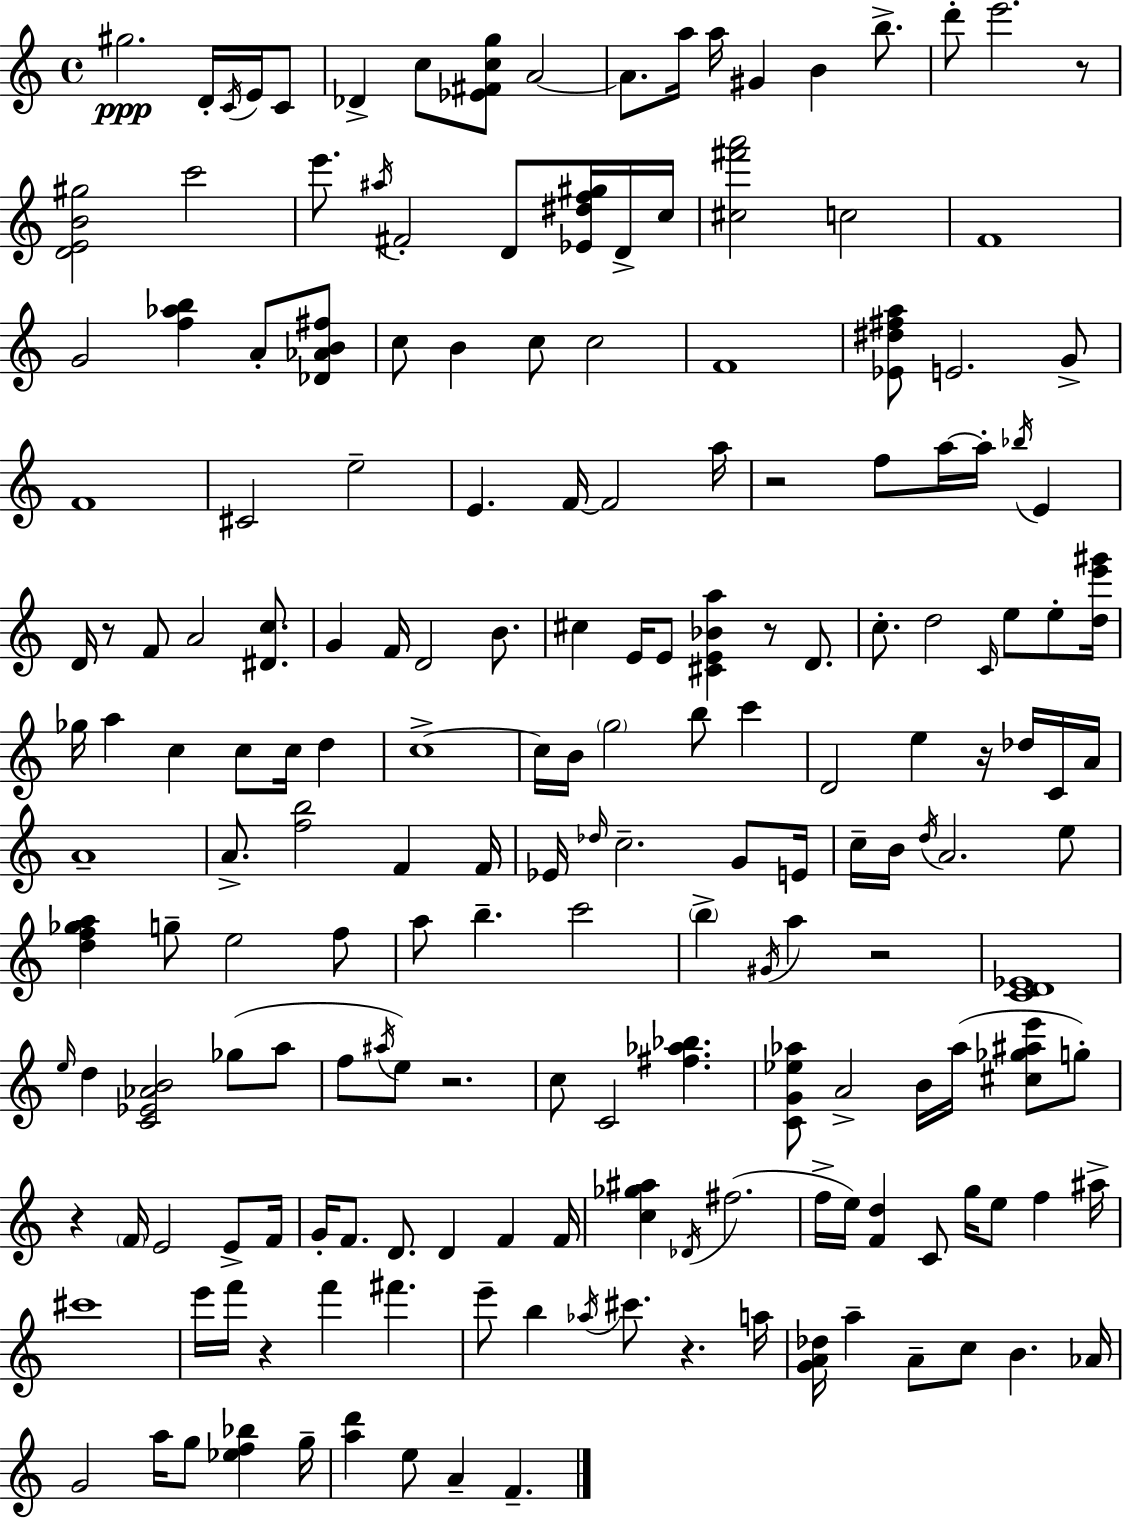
G#5/h. D4/s {C4/s} E4/s C4/e Db4/q C5/e [Eb4,F#4,C5,G5]/e A4/h A4/e. A5/s A5/s G#4/q B4/q B5/e. D6/e E6/h. R/e [D4,E4,B4,G#5]/h C6/h E6/e. {A#5/s} F#4/h D4/e [Eb4,D#5,F5,G#5]/s D4/s C5/s [C#5,F#6,A6]/h C5/h F4/w G4/h [F5,Ab5,B5]/q A4/e [Db4,Ab4,B4,F#5]/e C5/e B4/q C5/e C5/h F4/w [Eb4,D#5,F#5,A5]/e E4/h. G4/e F4/w C#4/h E5/h E4/q. F4/s F4/h A5/s R/h F5/e A5/s A5/s {Bb5/s} E4/q D4/s R/e F4/e A4/h [D#4,C5]/e. G4/q F4/s D4/h B4/e. C#5/q E4/s E4/e [C#4,E4,Bb4,A5]/q R/e D4/e. C5/e. D5/h {C4/s} E5/e E5/e [D5,E6,G#6]/s Gb5/s A5/q C5/q C5/e C5/s D5/q C5/w C5/s B4/s G5/h B5/e C6/q D4/h E5/q R/s Db5/s C4/s A4/s A4/w A4/e. [F5,B5]/h F4/q F4/s Eb4/s {Db5/s} C5/h. G4/e E4/s C5/s B4/s {D5/s} A4/h. E5/e [D5,F5,Gb5,A5]/q G5/e E5/h F5/e A5/e B5/q. C6/h B5/q {G#4/s} A5/q R/h [C4,D4,Eb4]/w {E5/s} D5/q [C4,Eb4,Ab4,B4]/h Gb5/e A5/e F5/e {A#5/s} E5/e R/h. C5/e C4/h [F#5,Ab5,Bb5]/q. [C4,G4,Eb5,Ab5]/e A4/h B4/s Ab5/s [C#5,Gb5,A#5,E6]/e G5/e R/q F4/s E4/h E4/e F4/s G4/s F4/e. D4/e. D4/q F4/q F4/s [C5,Gb5,A#5]/q {Db4/s} F#5/h. F5/s E5/s [F4,D5]/q C4/e G5/s E5/e F5/q A#5/s C#6/w E6/s F6/s R/q F6/q F#6/q. E6/e B5/q {Ab5/s} C#6/e. R/q. A5/s [G4,A4,Db5]/s A5/q A4/e C5/e B4/q. Ab4/s G4/h A5/s G5/e [Eb5,F5,Bb5]/q G5/s [A5,D6]/q E5/e A4/q F4/q.